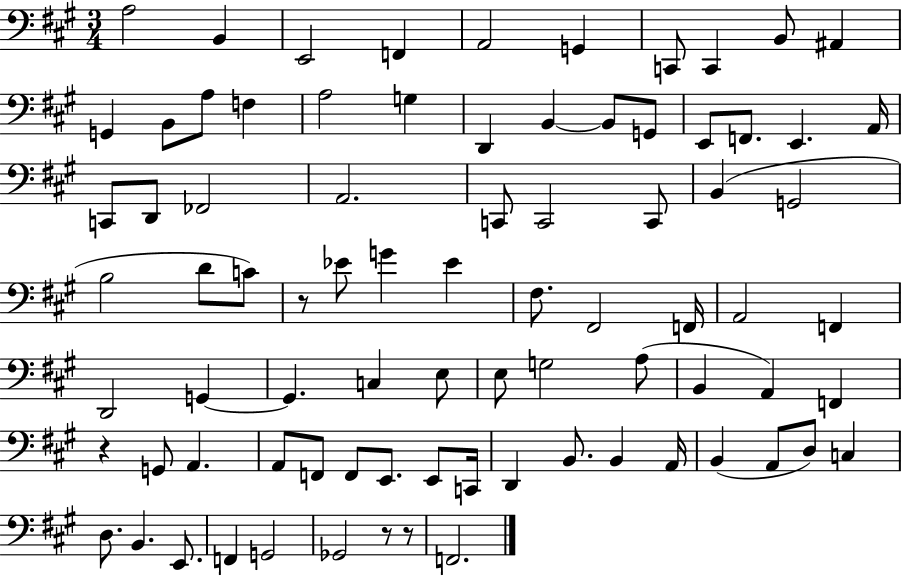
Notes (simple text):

A3/h B2/q E2/h F2/q A2/h G2/q C2/e C2/q B2/e A#2/q G2/q B2/e A3/e F3/q A3/h G3/q D2/q B2/q B2/e G2/e E2/e F2/e. E2/q. A2/s C2/e D2/e Fb2/h A2/h. C2/e C2/h C2/e B2/q G2/h B3/h D4/e C4/e R/e Eb4/e G4/q Eb4/q F#3/e. F#2/h F2/s A2/h F2/q D2/h G2/q G2/q. C3/q E3/e E3/e G3/h A3/e B2/q A2/q F2/q R/q G2/e A2/q. A2/e F2/e F2/e E2/e. E2/e C2/s D2/q B2/e. B2/q A2/s B2/q A2/e D3/e C3/q D3/e. B2/q. E2/e. F2/q G2/h Gb2/h R/e R/e F2/h.